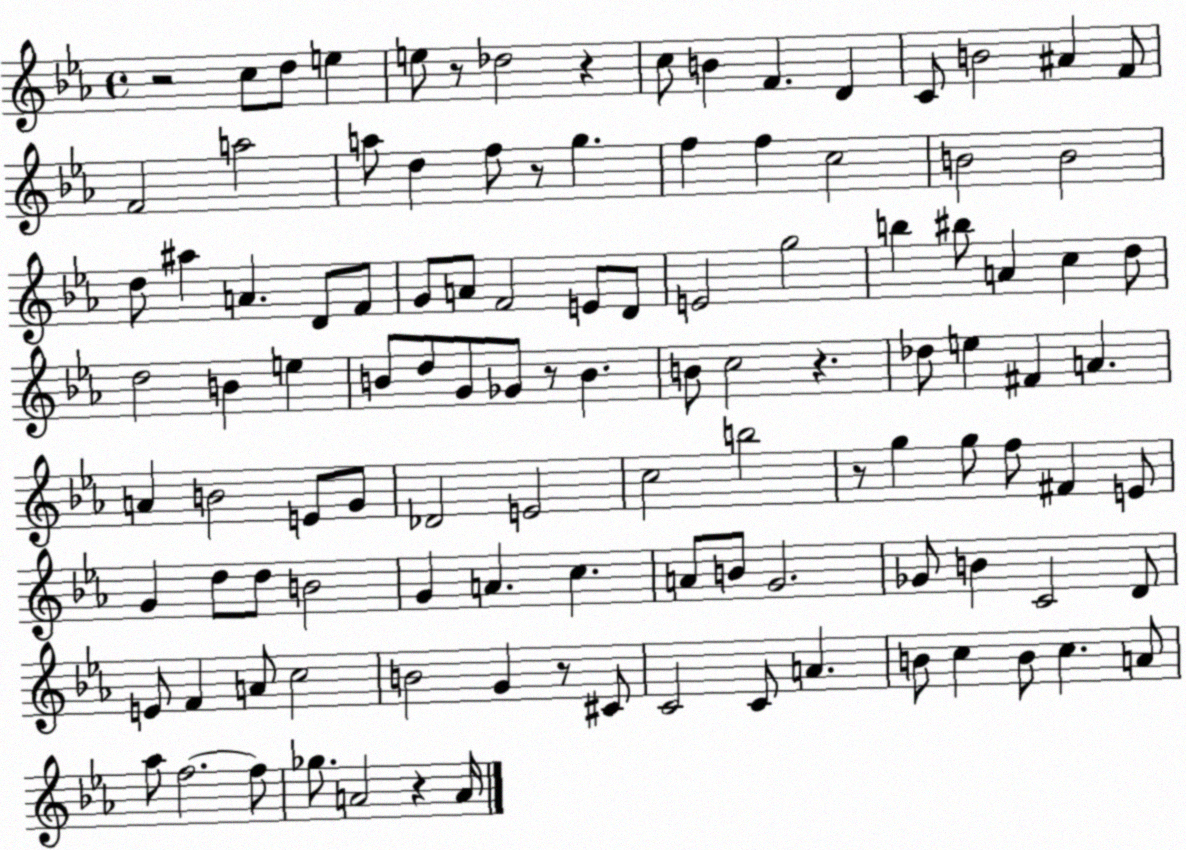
X:1
T:
M:C
L:1/8
K:Eb
z4 c d =e2 | =e z _d4 z2 | c =B2 F3 D2 | C =B4 ^A2 F |
F4 =a4 | =a d2 f z g3 | f2 f2 c4 | =B4 =B4 |
d ^a2 =A3 D F | G =A F4 =E D | =E4 g4 | =b2 ^b =A2 c2 d |
d4 =B2 =e2 | =B d G _G z =B3 | =B c4 z3 | _d =e2 ^F2 =A3 |
=A2 =B4 =E G | _D4 =E4 | c4 =b4 | z g2 g f ^F2 =E |
G2 d d =B4 | G2 =A3 c3 | =A =B G6 | _G =B2 C4 D |
=E F2 =A c4 | =B4 G2 z ^C | C4 C =A3 | =B c2 =B c3 =A |
a f6- f | _g3/2 =A4 z2 =A/2 |]